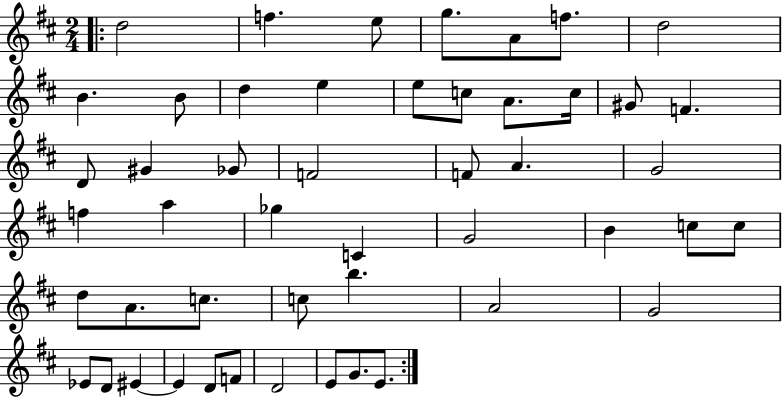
{
  \clef treble
  \numericTimeSignature
  \time 2/4
  \key d \major
  \repeat volta 2 { \bar ".|:" d''2 | f''4. e''8 | g''8. a'8 f''8. | d''2 | \break b'4. b'8 | d''4 e''4 | e''8 c''8 a'8. c''16 | gis'8 f'4. | \break d'8 gis'4 ges'8 | f'2 | f'8 a'4. | g'2 | \break f''4 a''4 | ges''4 c'4 | g'2 | b'4 c''8 c''8 | \break d''8 a'8. c''8. | c''8 b''4. | a'2 | g'2 | \break ees'8 d'8 eis'4~ | eis'4 d'8 f'8 | d'2 | e'8 g'8. e'8. | \break }
}